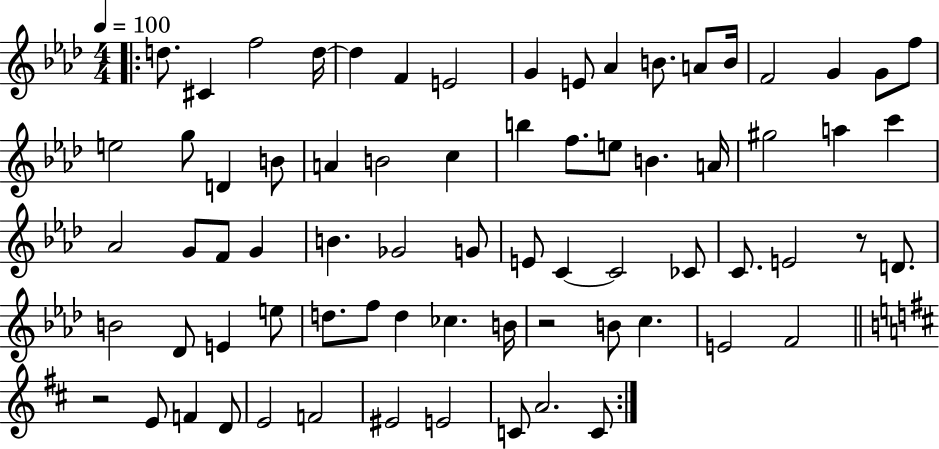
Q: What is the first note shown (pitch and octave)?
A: D5